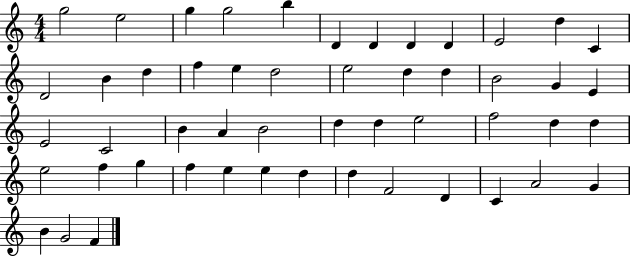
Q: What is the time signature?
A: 4/4